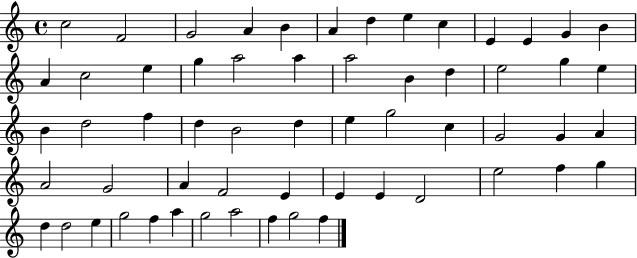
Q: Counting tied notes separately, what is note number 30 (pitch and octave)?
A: B4